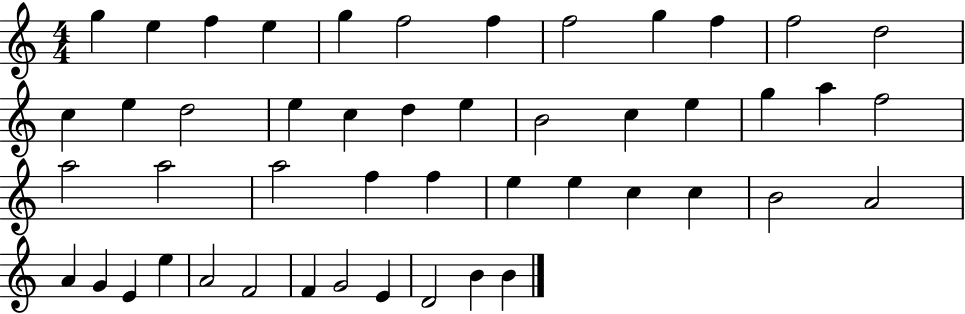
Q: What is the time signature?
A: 4/4